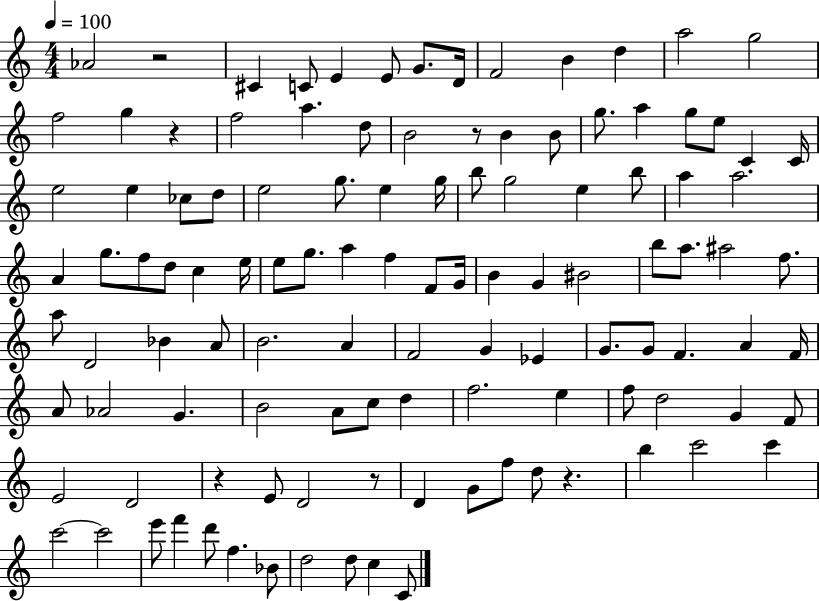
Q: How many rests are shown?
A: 6